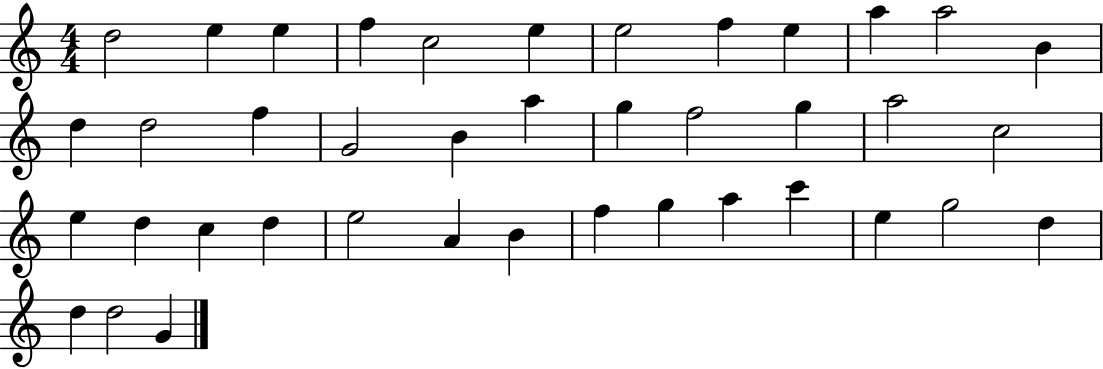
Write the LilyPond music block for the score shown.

{
  \clef treble
  \numericTimeSignature
  \time 4/4
  \key c \major
  d''2 e''4 e''4 | f''4 c''2 e''4 | e''2 f''4 e''4 | a''4 a''2 b'4 | \break d''4 d''2 f''4 | g'2 b'4 a''4 | g''4 f''2 g''4 | a''2 c''2 | \break e''4 d''4 c''4 d''4 | e''2 a'4 b'4 | f''4 g''4 a''4 c'''4 | e''4 g''2 d''4 | \break d''4 d''2 g'4 | \bar "|."
}